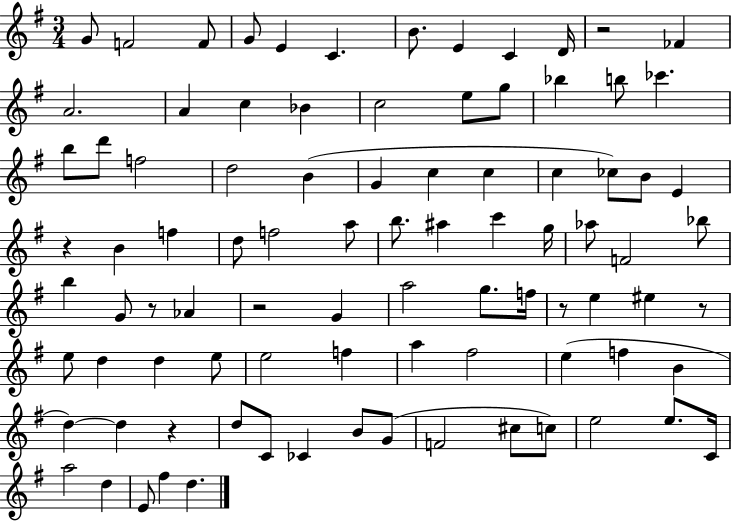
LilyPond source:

{
  \clef treble
  \numericTimeSignature
  \time 3/4
  \key g \major
  g'8 f'2 f'8 | g'8 e'4 c'4. | b'8. e'4 c'4 d'16 | r2 fes'4 | \break a'2. | a'4 c''4 bes'4 | c''2 e''8 g''8 | bes''4 b''8 ces'''4. | \break b''8 d'''8 f''2 | d''2 b'4( | g'4 c''4 c''4 | c''4 ces''8) b'8 e'4 | \break r4 b'4 f''4 | d''8 f''2 a''8 | b''8. ais''4 c'''4 g''16 | aes''8 f'2 bes''8 | \break b''4 g'8 r8 aes'4 | r2 g'4 | a''2 g''8. f''16 | r8 e''4 eis''4 r8 | \break e''8 d''4 d''4 e''8 | e''2 f''4 | a''4 fis''2 | e''4( f''4 b'4 | \break d''4~) d''4 r4 | d''8 c'8 ces'4 b'8 g'8( | f'2 cis''8 c''8) | e''2 e''8. c'16 | \break a''2 d''4 | e'8 fis''4 d''4. | \bar "|."
}